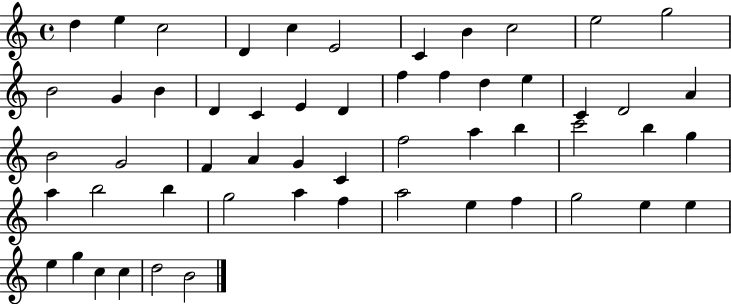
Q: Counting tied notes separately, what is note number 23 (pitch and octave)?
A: C4